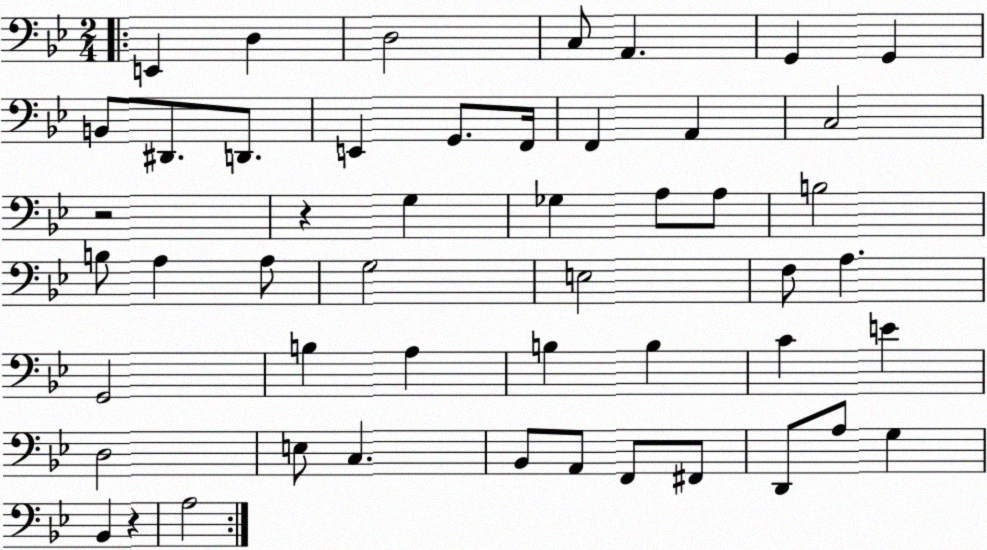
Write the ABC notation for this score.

X:1
T:
M:2/4
L:1/8
K:Bb clef=bass
|: =E,,2 D,2 | D,4 | C, A,,3 | G,,2 G,,2 |
=B,, ^D,,3/2 =D,,3/2 | =E,,2 G,,3/2 F,,/2 | F,,2 A,,2 | C,4 |
z4 | z2 G,2 | _G,2 A, A, | =B,4 |
=B, A,2 A, | G,4 | =E,4 | F, A,3 |
G,,4 | =B,2 A,2 | =B,2 =B,2 | C2 =E2 |
D,4 | =E, C,3 | B,, A,, F,, ^F,, | D,, A, G,2 |
B,,2 z2 | A,4 :|